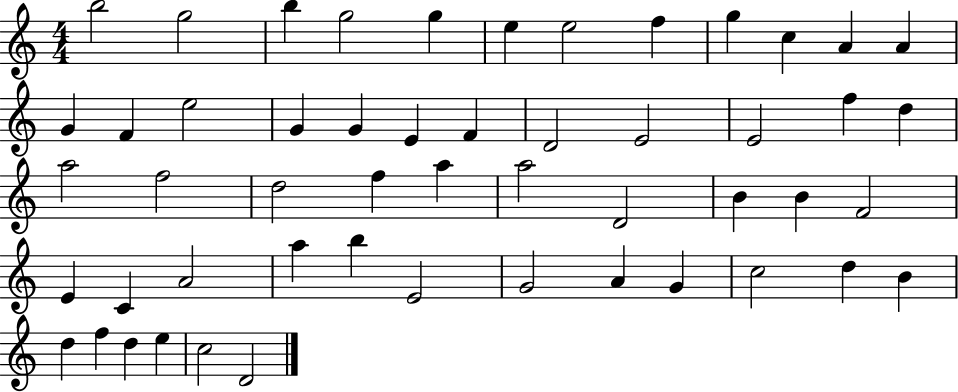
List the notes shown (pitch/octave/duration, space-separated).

B5/h G5/h B5/q G5/h G5/q E5/q E5/h F5/q G5/q C5/q A4/q A4/q G4/q F4/q E5/h G4/q G4/q E4/q F4/q D4/h E4/h E4/h F5/q D5/q A5/h F5/h D5/h F5/q A5/q A5/h D4/h B4/q B4/q F4/h E4/q C4/q A4/h A5/q B5/q E4/h G4/h A4/q G4/q C5/h D5/q B4/q D5/q F5/q D5/q E5/q C5/h D4/h